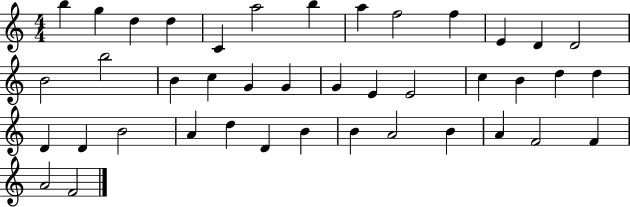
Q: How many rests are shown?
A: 0